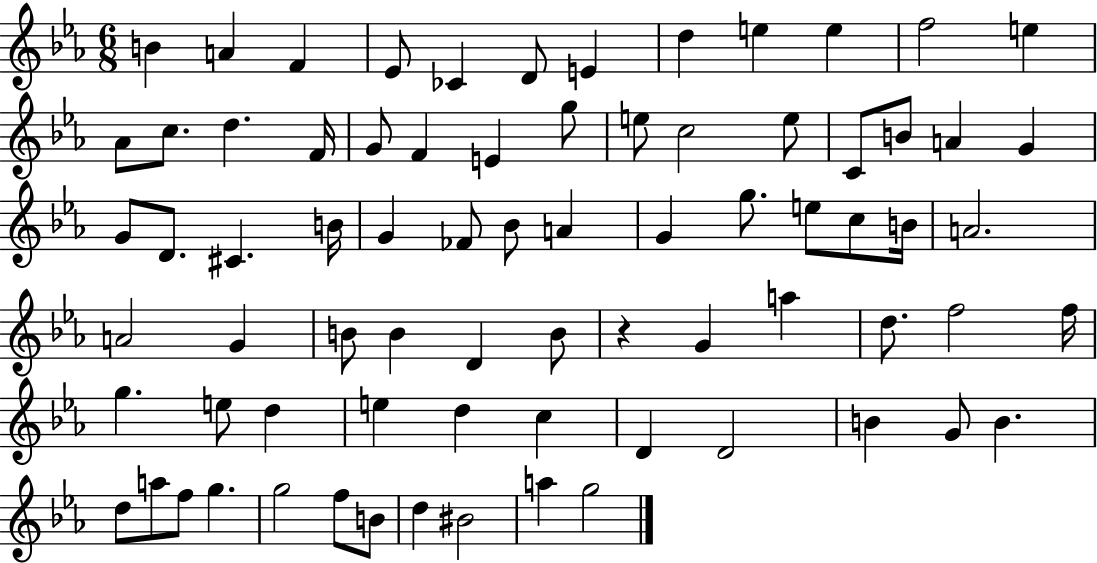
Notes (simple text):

B4/q A4/q F4/q Eb4/e Cb4/q D4/e E4/q D5/q E5/q E5/q F5/h E5/q Ab4/e C5/e. D5/q. F4/s G4/e F4/q E4/q G5/e E5/e C5/h E5/e C4/e B4/e A4/q G4/q G4/e D4/e. C#4/q. B4/s G4/q Fb4/e Bb4/e A4/q G4/q G5/e. E5/e C5/e B4/s A4/h. A4/h G4/q B4/e B4/q D4/q B4/e R/q G4/q A5/q D5/e. F5/h F5/s G5/q. E5/e D5/q E5/q D5/q C5/q D4/q D4/h B4/q G4/e B4/q. D5/e A5/e F5/e G5/q. G5/h F5/e B4/e D5/q B#4/h A5/q G5/h